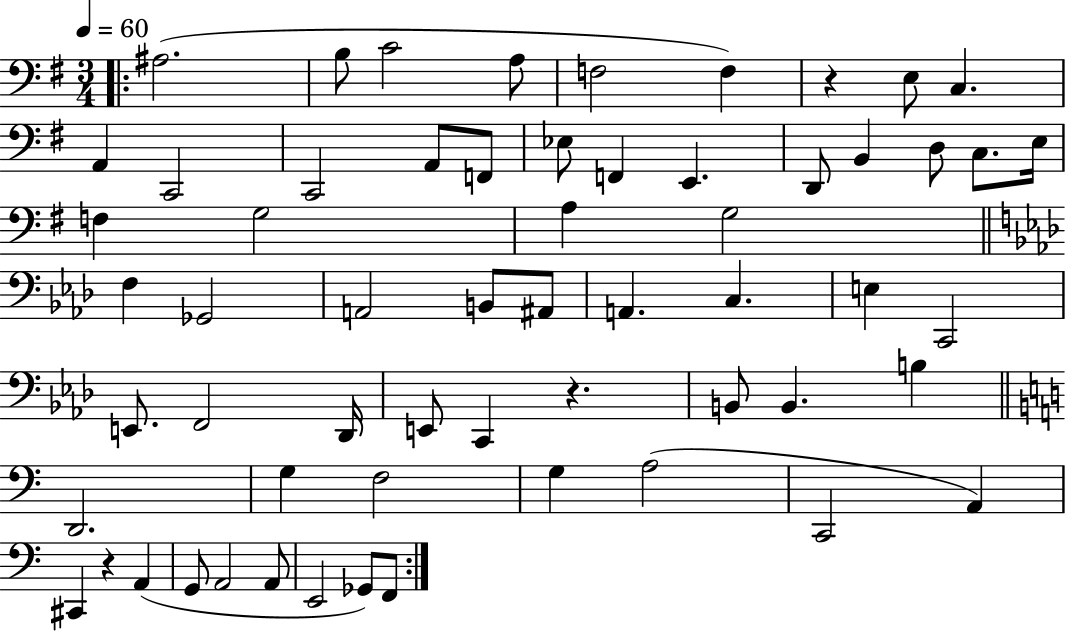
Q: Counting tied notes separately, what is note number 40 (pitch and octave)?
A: B2